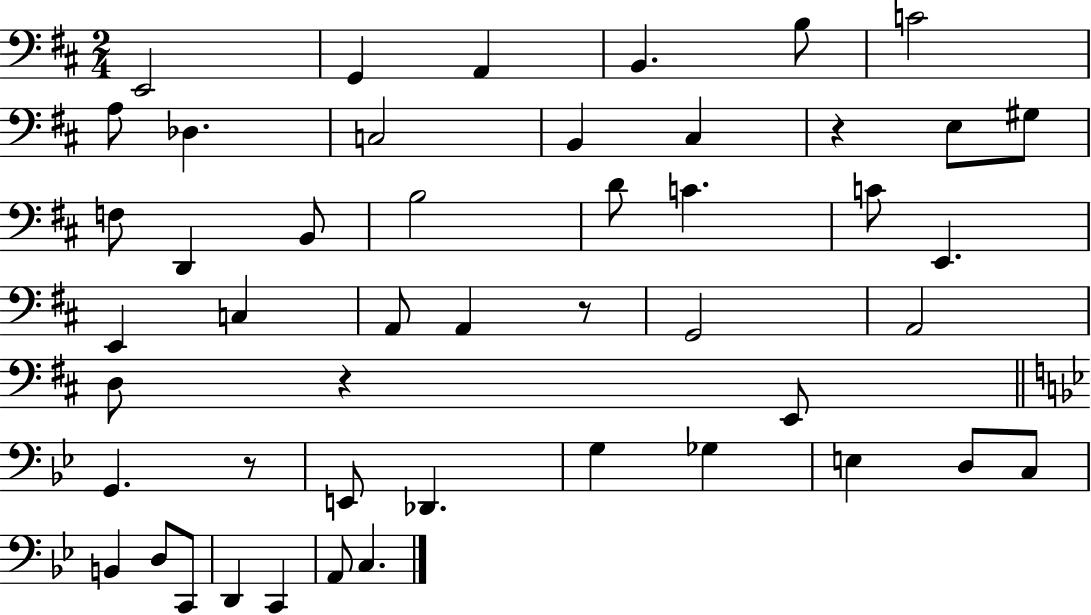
E2/h G2/q A2/q B2/q. B3/e C4/h A3/e Db3/q. C3/h B2/q C#3/q R/q E3/e G#3/e F3/e D2/q B2/e B3/h D4/e C4/q. C4/e E2/q. E2/q C3/q A2/e A2/q R/e G2/h A2/h D3/e R/q E2/e G2/q. R/e E2/e Db2/q. G3/q Gb3/q E3/q D3/e C3/e B2/q D3/e C2/e D2/q C2/q A2/e C3/q.